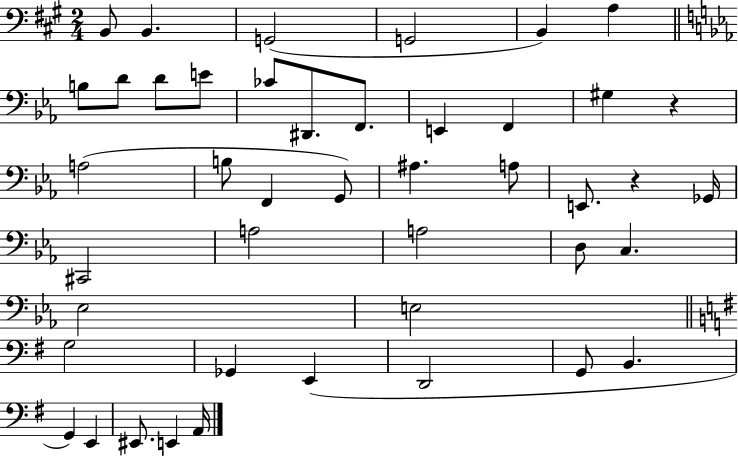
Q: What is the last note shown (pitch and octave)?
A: A2